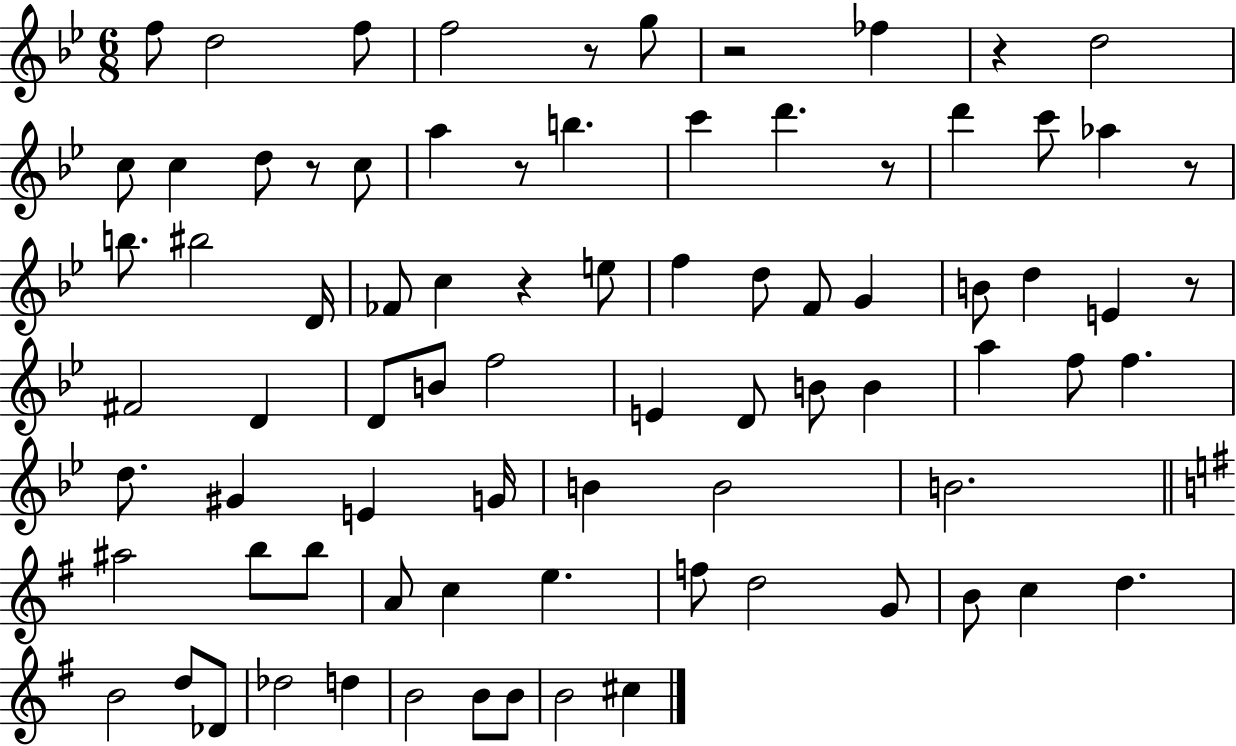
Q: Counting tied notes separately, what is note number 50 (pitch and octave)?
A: B4